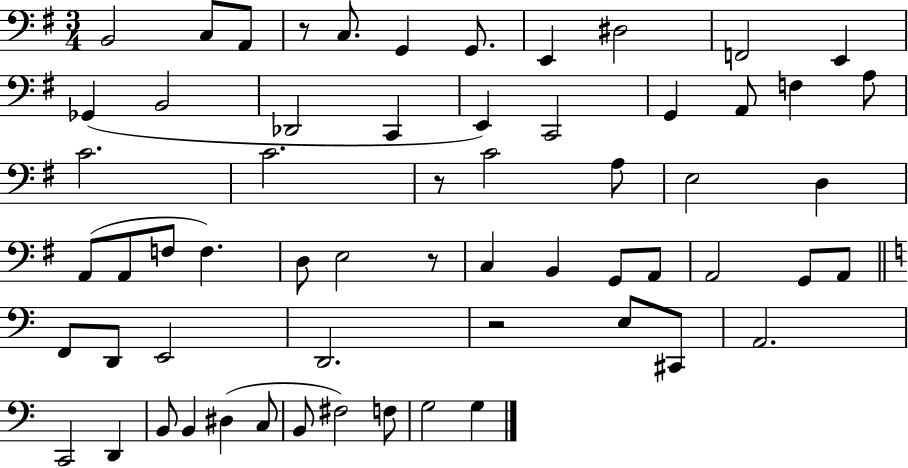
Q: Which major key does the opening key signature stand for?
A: G major